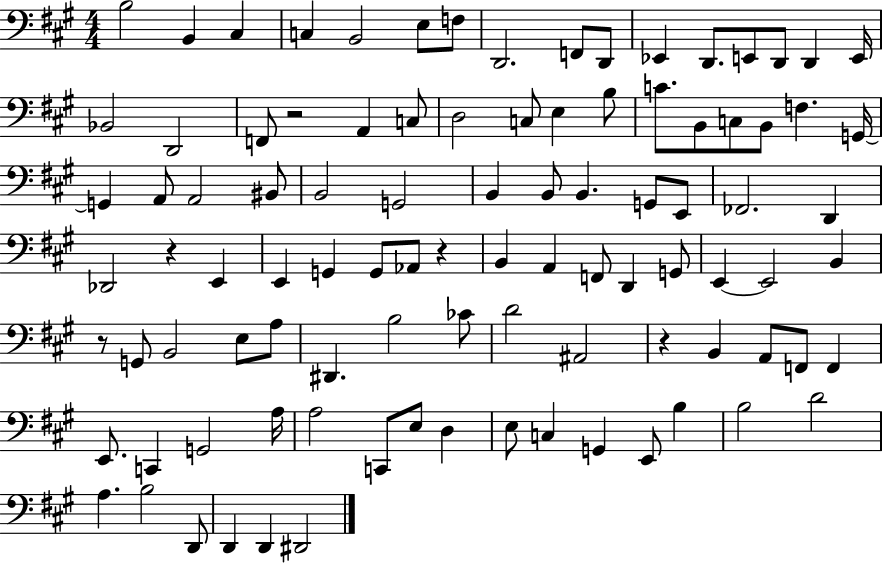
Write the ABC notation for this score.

X:1
T:
M:4/4
L:1/8
K:A clef=bass
B,4 B,,2 C,2 | =C,2 B,,4 E, =F, | D,,6 =F,, D,, | _E,,2 D,,3/2 =E,, D,, D,,2 =E,,/2 |
_B,,4 D,,4 | =F,, z4 A,,2 =C, | D,4 =C, E,2 B, | =C3/2 B,, =C, B,, =F,3 =G,,/2- |
=G,,2 A,, A,,4 ^B,, | B,,4 =G,,4 | B,,2 B,, B,,3 =G,, E,, | _F,,6 D,,2 |
_D,,4 z2 E,,2 | E,,2 =G,,2 =G,, _A,, z2 | B,,2 A,,2 =F,, D,,2 =G,, | E,,2- E,,4 B,,2 |
z =G,, B,,4 E, A, | ^D,,3 B,4 _C | D4 ^A,,4 | z2 B,,2 A,, =F,, =F,,2 |
E,,3/2 =C,,2 =G,,4 A,/2 | A,4 =C,, E, D,2 | E, =C,2 =G,,2 E,, B,2 | B,4 D4 |
A,3 B,4 D,, | D,,2 D,,2 ^D,,4 |]